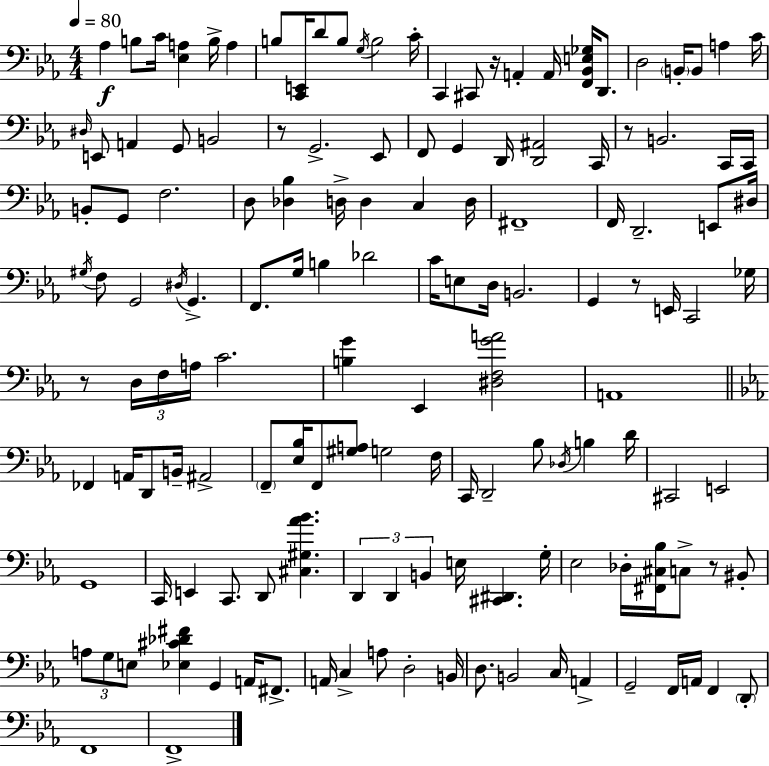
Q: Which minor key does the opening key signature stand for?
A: C minor